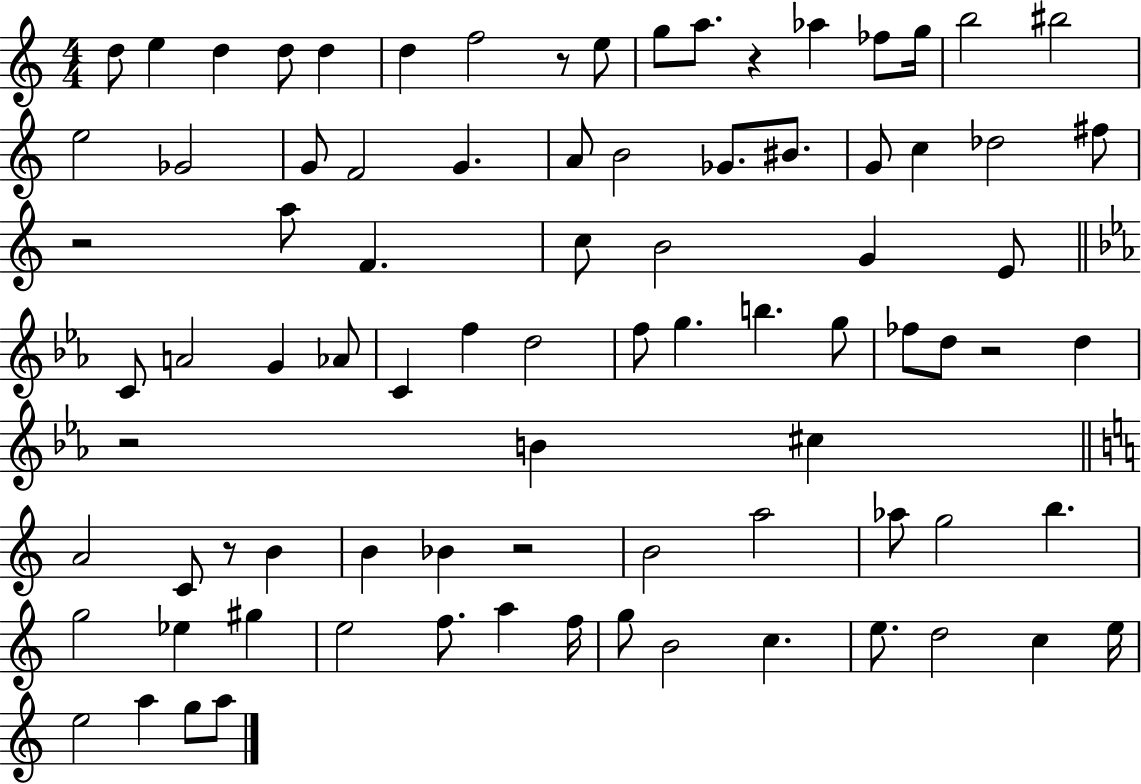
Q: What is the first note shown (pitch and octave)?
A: D5